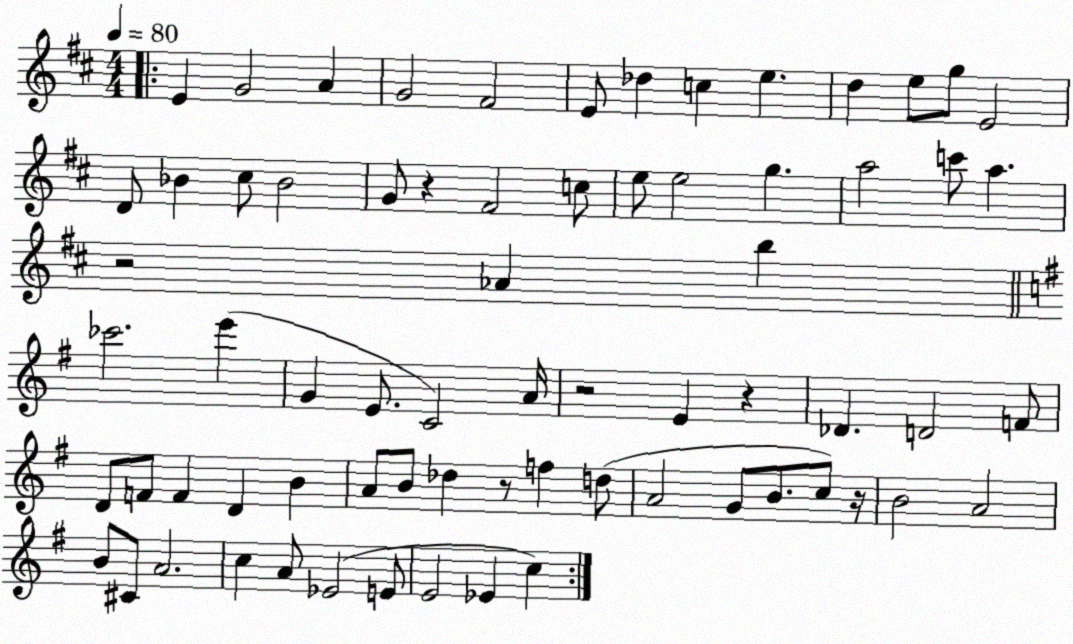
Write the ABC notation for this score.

X:1
T:
M:4/4
L:1/8
Q:1/4=80
K:D
|: E2 G4 A2 | G4 F4 | E _d2 =c2 e3 | d2 e g E4 |
D _B2 c _B4 | G z2 F4 =c | e e4 g3 | a4 =c' a3 |
z4 _A2 b2 ||
K:G
_c'6 (e'2 | G2 E3/2 C4) A/2 | z4 E2 z2 | _D3 =D4 =F |
D =F =F2 D2 B2 | A B _d2 z =f2 (=d | A4 G B3/2 c) z/2 | B4 A4 |
B ^C A6 | c2 A (_E4 =E | E4 _E2 c2) :|